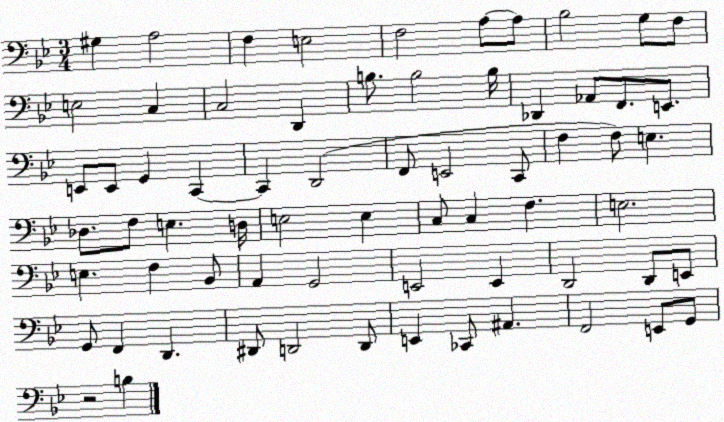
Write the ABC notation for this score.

X:1
T:
M:3/4
L:1/8
K:Bb clef=bass
^G,2 A,4 | F,2 =E,4 | F,4 A,- A, | B,4 G, F, |
=E,4 C,2 | C,4 D,,2 | =B,3/2 =B,4 =B,/2 | _D,,2 _A,, F,,3/2 =E,,3/2 |
=E,, =E,, G,,2 C,,2- | C,,2 (D,,4 | F,, =E,,4 C,, | F,2 F,) =E,3 |
_D,3/2 F, =E,3 =D,/2 | =E,4 =E,2 | C, C,2 F,3 | =E,6 |
=E,3 F,2 B,, | A,,2 G,,4 | =E,,4 =E,,2 | D,,4 D,, =E,, |
G,, F,,2 D,,3 | ^D,, =D,,4 =D,, | =E,,2 _C,, ^A,,3 | F,,4 =E,, G,, |
z4 =B,2 |]